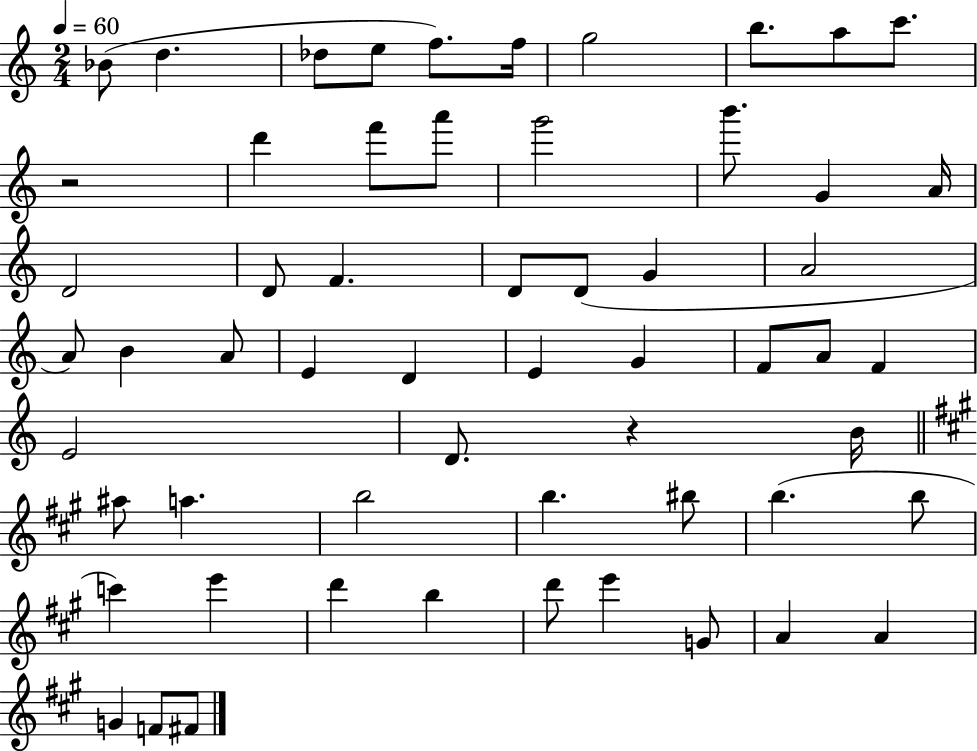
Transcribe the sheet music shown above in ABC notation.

X:1
T:
M:2/4
L:1/8
Q:1/4=60
K:C
(_B d3 | _d e f3/2) f/2 | g4 | b3/2 a c'3/2 |
z4 | d'2 f' a' | g'4 | b'3/2 G2 A/2 |
D4 | D F3 | D (D G2 | A4 |
A) B2 A | E2 D2 | E2 G2 | F A F2 |
E4 | D3/2 z2 B/2 ||
K:A
^a =a3 | b4 | b3 ^b | (b3 b |
=c'2) e'2 | d'2 b2 | d' e'2 =G | A2 A2 |
=G2 =F ^F |]